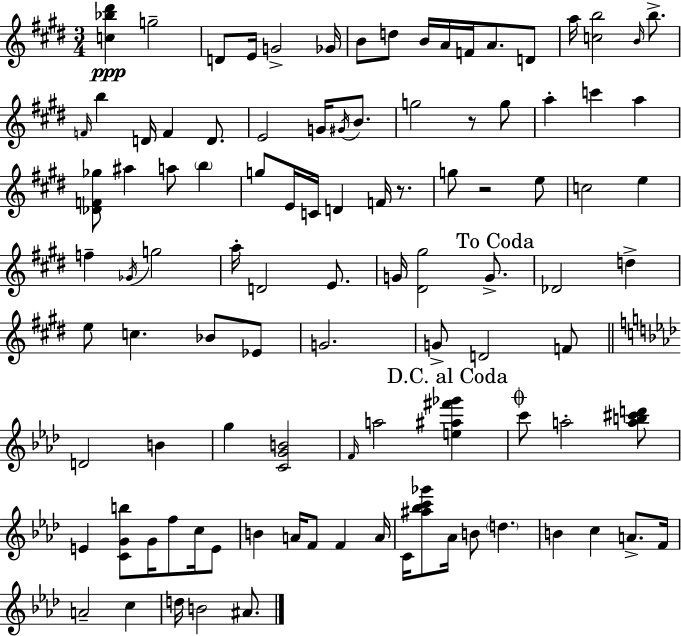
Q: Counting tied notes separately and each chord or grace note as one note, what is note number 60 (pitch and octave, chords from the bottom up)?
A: G4